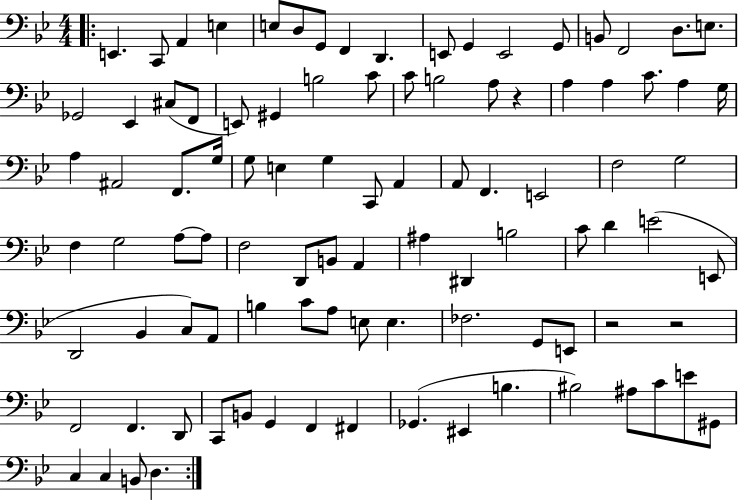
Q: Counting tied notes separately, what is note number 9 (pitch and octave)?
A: D2